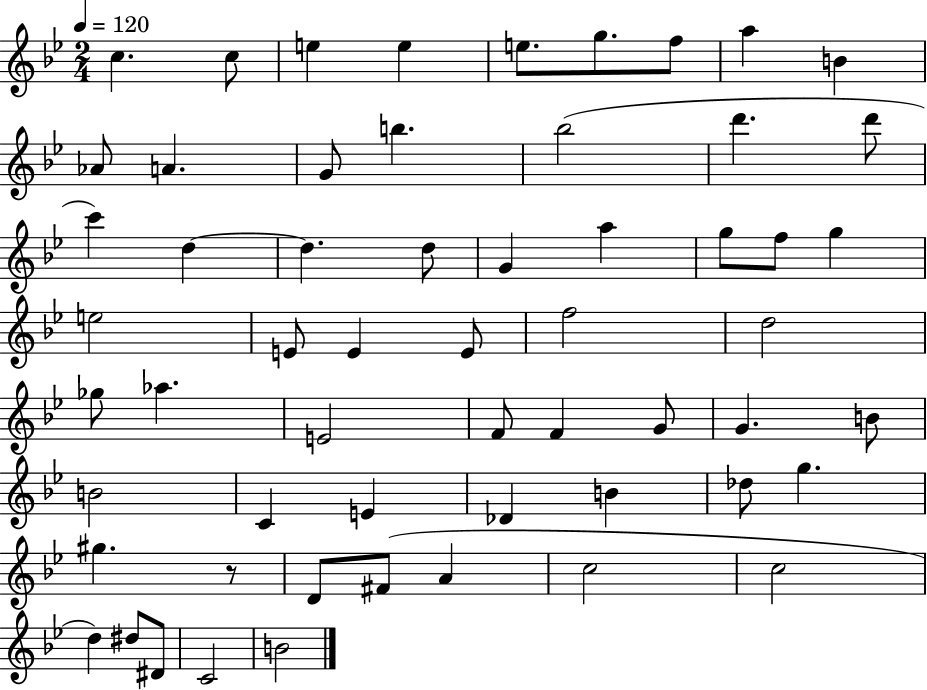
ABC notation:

X:1
T:
M:2/4
L:1/8
Q:1/4=120
K:Bb
c3 c | =e2 =e2 | =e3/2 g3/2 f | a2 =B2 |
_A =A3 | G =b3 | (b4 | d'3 d' |
c'2) d2- | d3 d | G2 a2 | g f g2 |
=e4 | =E =E2 =E | f4 | d4 |
_g _a3 | =E4 | F F2 G | G3 =B |
=B4 | C2 =E2 | _D2 =B2 | _d g3 |
^g3 z | D (^F A2 | c4 | c4 |
d2) ^d ^D | C4 | =B4 |]